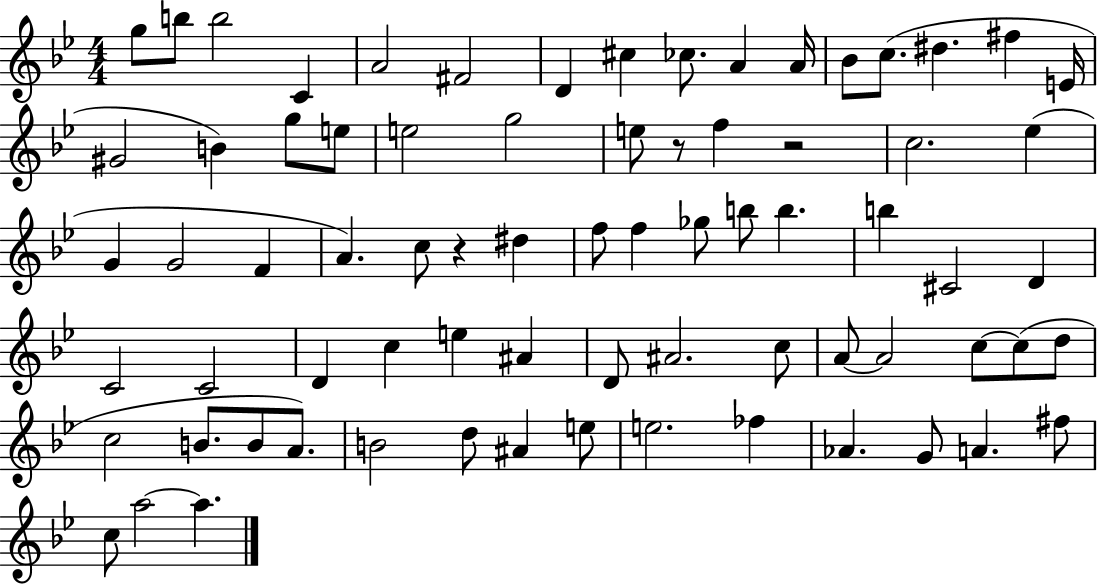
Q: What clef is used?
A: treble